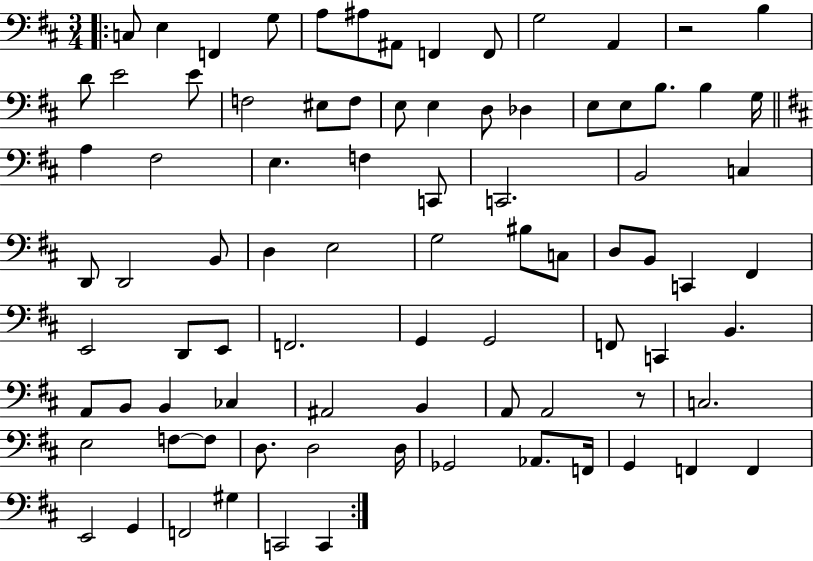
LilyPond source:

{
  \clef bass
  \numericTimeSignature
  \time 3/4
  \key d \major
  \repeat volta 2 { \bar ".|:" c8 e4 f,4 g8 | a8 ais8 ais,8 f,4 f,8 | g2 a,4 | r2 b4 | \break d'8 e'2 e'8 | f2 eis8 f8 | e8 e4 d8 des4 | e8 e8 b8. b4 g16 | \break \bar "||" \break \key d \major a4 fis2 | e4. f4 c,8 | c,2. | b,2 c4 | \break d,8 d,2 b,8 | d4 e2 | g2 bis8 c8 | d8 b,8 c,4 fis,4 | \break e,2 d,8 e,8 | f,2. | g,4 g,2 | f,8 c,4 b,4. | \break a,8 b,8 b,4 ces4 | ais,2 b,4 | a,8 a,2 r8 | c2. | \break e2 f8~ f8 | d8. d2 d16 | ges,2 aes,8. f,16 | g,4 f,4 f,4 | \break e,2 g,4 | f,2 gis4 | c,2 c,4 | }
}